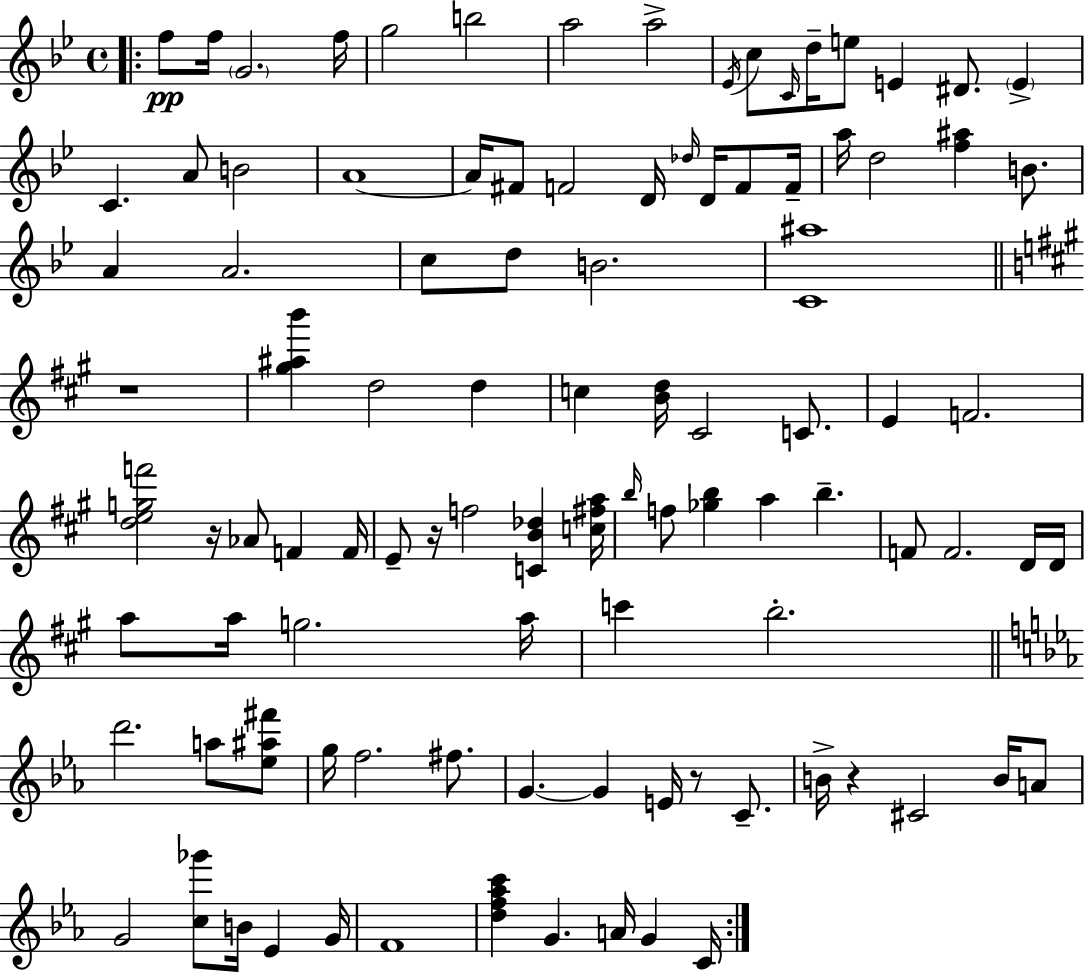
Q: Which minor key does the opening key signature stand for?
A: G minor